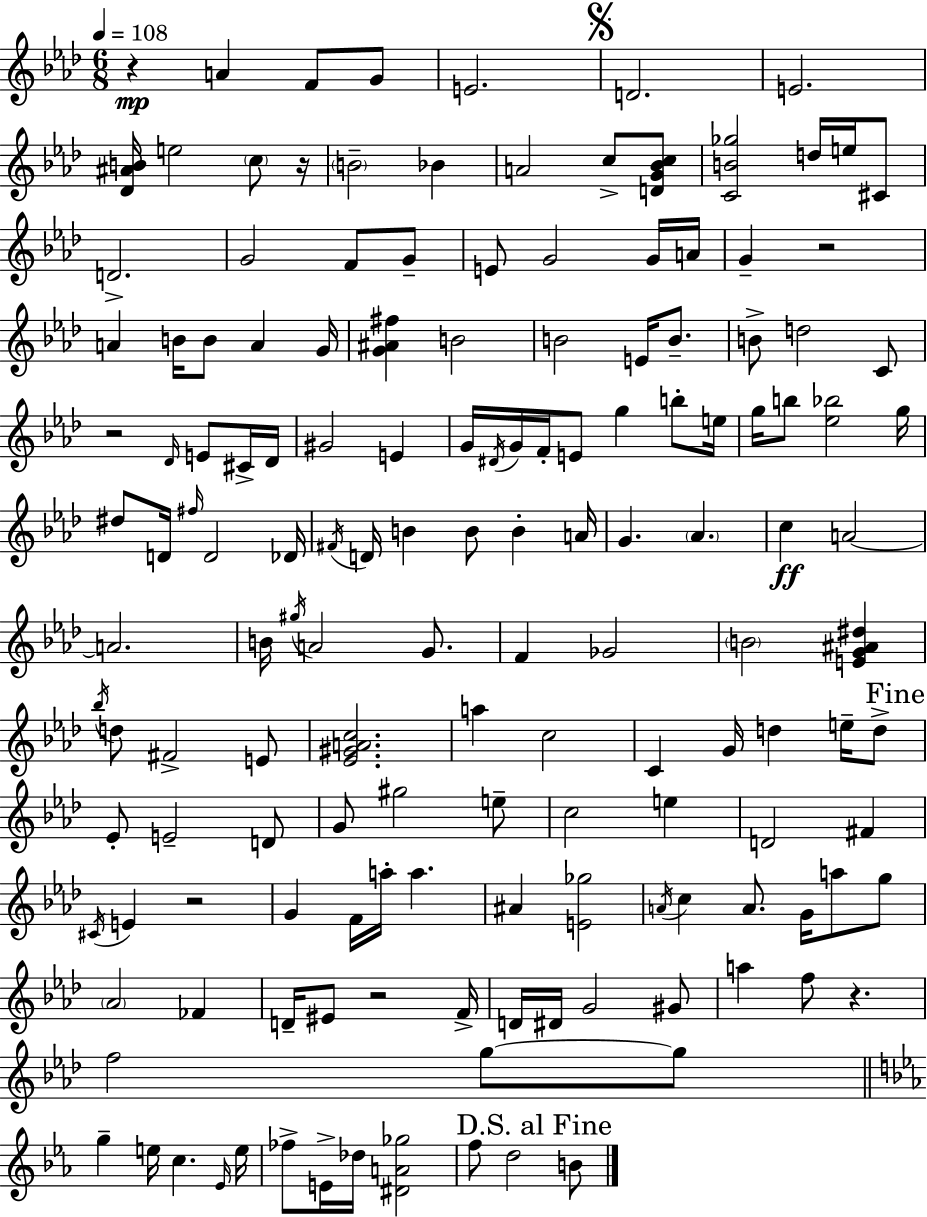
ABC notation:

X:1
T:
M:6/8
L:1/8
Q:1/4=108
K:Ab
!mp!z2 =A2 F G | =E6 !segno!| =D6 | =E6 |
[D^A=B]/2 =e4 c z/2 | !tenuto!=B4 _B2 | =A4 !accent!c [=DGBc] | [C=B_g]4 =d/2 =e/2 ^C |
!accent!=D6 | G4 F !tenuto!G | =E G4 G/2 =A/2 | !tenuto!G2 z4 |
=A2 =B/2 =B =A2 G/2 | [G^A^f]2 =B4 | =B4 =E/2 !tenuto!=B3/2 | !accent!=B =d4 C |
z4 {D/2} =E !accent!^C/2 D/2 | ^G4 =E2 | G/2 {/^D/2} G/2 .F/2 =E g2 .=b =e/2 | g/2 =b [e_b]4 g/2 |
^d =D/2 {^f/2} =D4 _D/2 | {/^F/2} =D/2 =B2 =B .=B2 =A/2 | G3 A3 | !ff!c2 =A4- |
=A6 | =B/2 {/^g/2} =A4 =G3/2 | F2 _G4 | =B4 [=EG^A^d]2 |
{/b/2} =d !accent!^F4 =E | [E^G=Ac]6 | =a2 c4 | C2 G/2 =d2 !tenuto!=e/2 !accent!=d "^Fine"|
.E !tenuto!=E4 =D | G ^g4 !tenuto!=e | c4 =e2 | =D4 ^F2 |
{/^C/2} =E2 z4 | G2 F/2 .=a/2 =a3 | ^A2 [=E_g]4 | {/=A/2} c2 =A3/2 G/2 =a g |
A4 _F2 | !tenuto!=D/2 ^E z4 !accent!F/2 | =D/2 ^D/2 G4 ^G | =a2 f z3 |
f4 g- g ||
K:Eb
!tenuto!g2 =e/2 c3 {_E/2} =e/2 | !accent!_f !accent!=E/2 _d/2 [^D=A_g]4 | f d4 =B "^D.S. al Fine"|]